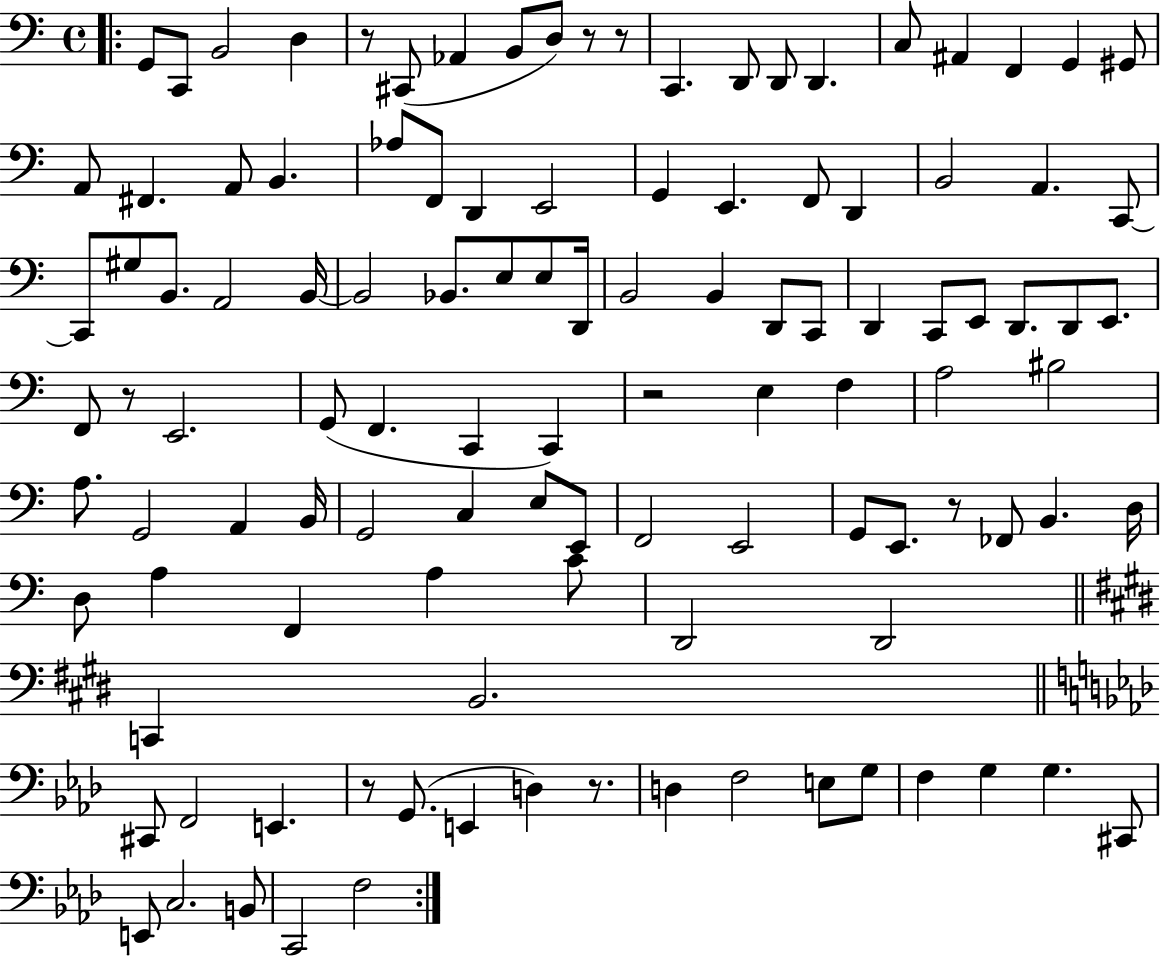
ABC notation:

X:1
T:
M:C
L:1/8
K:C clef=bass
|: G,, C,, B,,4 D,2 | z (^C,, _A,,2 B,, D,) z z | C,,3 D,, D,, D,,3 | C, ^A,,2 F,,2 G,,2 ^G,, |
A,, ^F,,3 A,, B,,3 | _A, F,, D,,2 E,,4 | G,,2 E,,3 F,, D,,2 | B,,4 A,,3 C,,- |
C,, ^G, B,,3/2 A,,4 B,,/2- | B,,4 _B,,3/2 E, E, D,,/2 | B,,4 B,,2 D,, C,, | D,,2 C,, E,, D,,3/2 D,, E,,3/2 |
F,, z E,,6 | (G,, F,,3 C,,2 C,,2) | z4 E,2 F,2 | A,4 ^B,4 |
A,3/2 G,,4 A,,2 B,,/2 | G,,4 C,2 E, E,, | F,,4 E,,4 | G,, E,,3/2 z _F,, B,,3 D,/2 |
D, A,2 F,,2 A,2 C | D,,4 D,,4 ||
K:E clef=bass
=C,,2 B,,6 ||
K:Ab clef=bass
^C,, F,,4 =E,,3 | z (G,,3/2 =E,,2 =D,2) z3/2 | =D,2 F,4 =E, G, | F,2 G,2 G,3 ^C,, |
=E,, C,6 =B,, | C,,4 F,4 :|